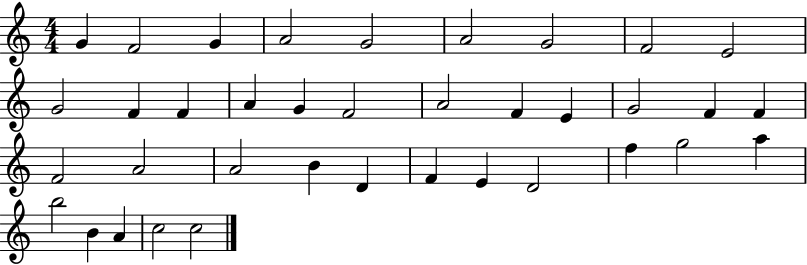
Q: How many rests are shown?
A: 0